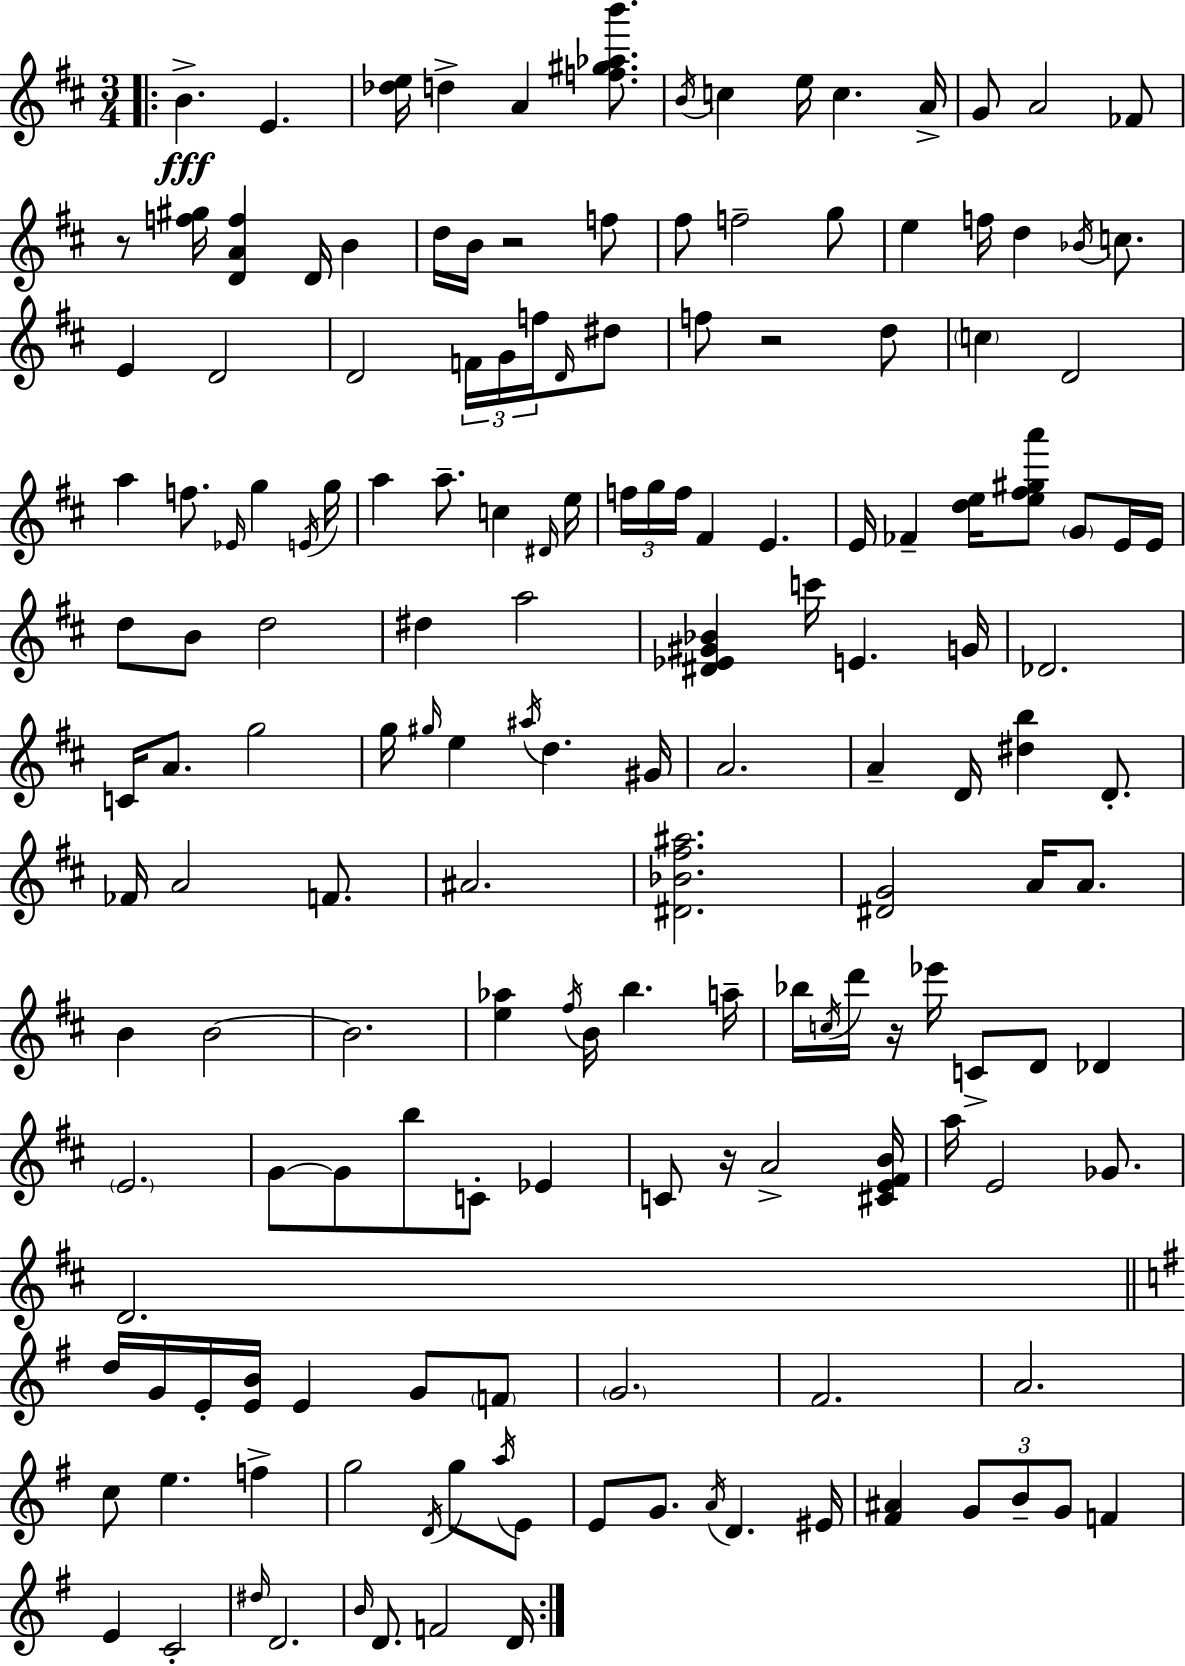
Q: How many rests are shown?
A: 5